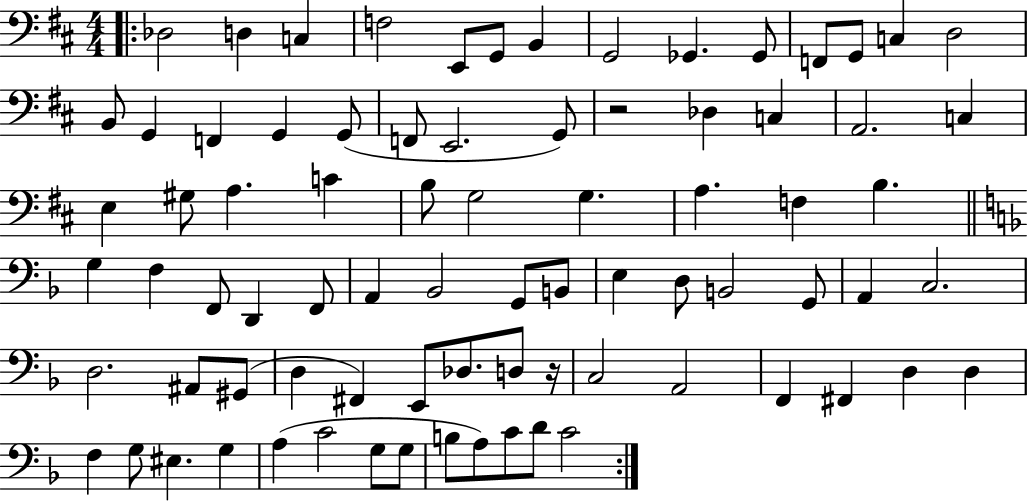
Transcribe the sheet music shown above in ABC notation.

X:1
T:
M:4/4
L:1/8
K:D clef=bass
|: _D,4 =D,2 =C,2 | =F,4 E,, G,, B,,2 | G,,4 _G,,3 _G,, | =F,, G,, =C,2 D,4 |
B,, G,,2 =F,,2 G,,2 (G,, | =F,, E,,6 G,,) | z4 _D,2 =C,2 | A,,6 =C,2 |
E,2 ^G, A,3 =C2 | B, G,4 G,3 | A,3 =F,2 B,3 ||
K:Dm clef=bass
G,2 F,2 F,, D,,2 F,, | A,,2 B,,4 G,, =B,, | E,2 D, =B,,4 G,, | A,,2 C,6 |
D,6 ^A,, (^G,, | D,2 ^F,,2) E,, _D,3/2 =D, z/2 | C,4 A,,4 | F,,2 ^F,,2 D,2 D,2 |
F,2 G, ^E,3 G,2 | (A,2 C4 G, G, | =B, A,) C D C4 :|